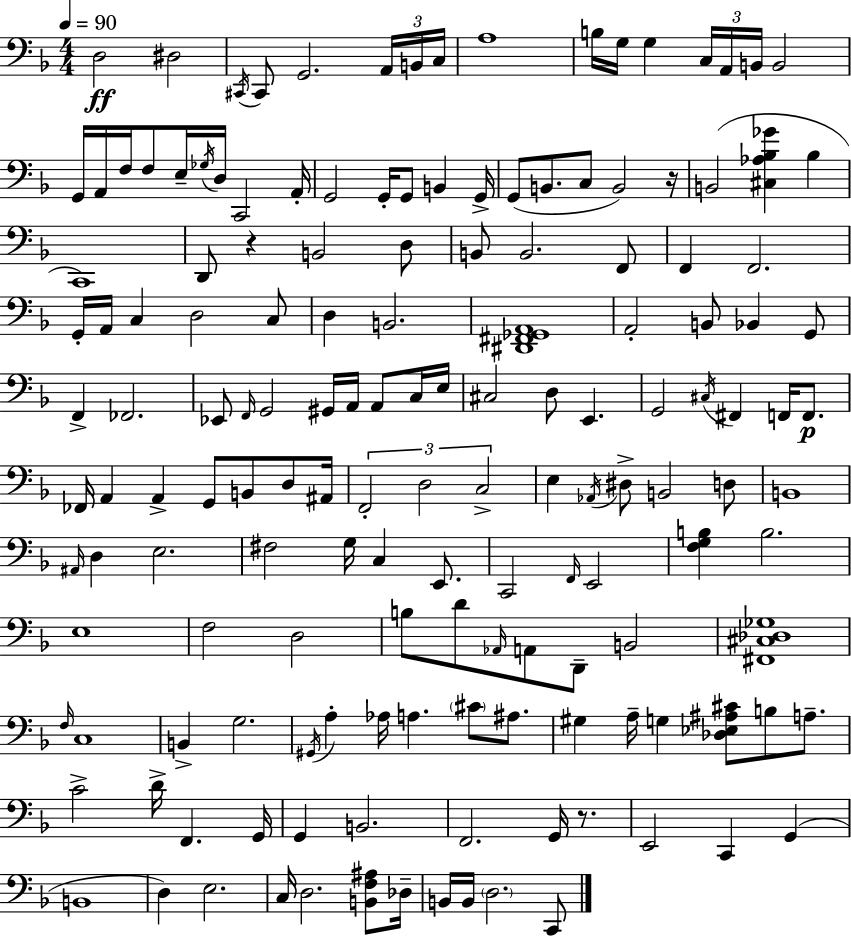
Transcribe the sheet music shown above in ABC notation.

X:1
T:
M:4/4
L:1/8
Q:1/4=90
K:F clef=bass
!ff!D,4 ^D,4 | {/^C,,/2} ^C,, G,,6 (3A,,/2 =B,,/2 =C,/2 | A,8 | =B,/2 G,/2 G,2 (3C,/2 A,,/2 =B,,/2 =B,,4 |
G,,/2 A,,/2 F,/2 F, !tenuto!E,/2 {/_G,/2} D,/2 C,,4 .A,,/2 | G,,4 .G,,/2 G,, =B,,2 !accent!G,,/2 | (G,, =B,,3/2 C, =B,,4) z/2 | (=B,,4 [^C,_A,_B,_G]2 _B,2 |
C,,8) | D,, z2 =B,,4 D, | =B,, =B,,6 F,, | F,,2 F,,6 |
.G,,/2 A,,/2 C,2 D,4 C, | D,2 =B,,6 | [^D,,^F,,_G,,A,,]8 | .A,,4 =B,, _B,,2 G,, |
!accent!F,,2 _F,,6 | _E,, {F,,/2} G,,4 ^G,,/2 A,,/2 A,, C,/2 =E,/2 | ^C,4 D, E,,3 | G,,4 {/^C,/2} ^F,,2 =F,,/2 !p!=F,,3/2 |
_F,,/2 A,,2 !accent!A,,2 G,, =B,, D, ^A,,/2 | (3.F,,4 D,4 !accent!C,4 | E,2 {/_A,,/2} !accent!^D, =B,,4 =D, | =B,,8 |
{^A,,/2} D,2 E,6 | ^F,4 G,/2 C,2 E,,3/2 | C,,4 {F,,/2} E,,4 | [F,G,=B,]2 =B,6 |
E,8 | F,4 D,4 | =B, D {_A,,/2} =A,, !tenuto!D,, =B,,4 | [^F,,^C,_D,_G,]8 |
{F,/2} C,8 | !accent!=B,,2 G,6 | {/^G,,/2} .A,2 _A,/2 =A,3 ^C ^A,3/2 | ^G,2 !tenuto!A,/2 =G,2 [_D,_E,^A,^C] =B, !tenuto!=A,3/2 |
!accent!C4 !accent!D/2 F,,3 G,,/2 | G,,2 =B,,6 | F,,6 G,,/2 z3/2 | E,,4 C,,2 (G,,2 |
=B,,8 | D,2) E,6 | C,/2 D,6 [=B,,F,^A,] !tenuto!_D,/2 | =B,,/2 =B,,/2 D,6 C,, |]